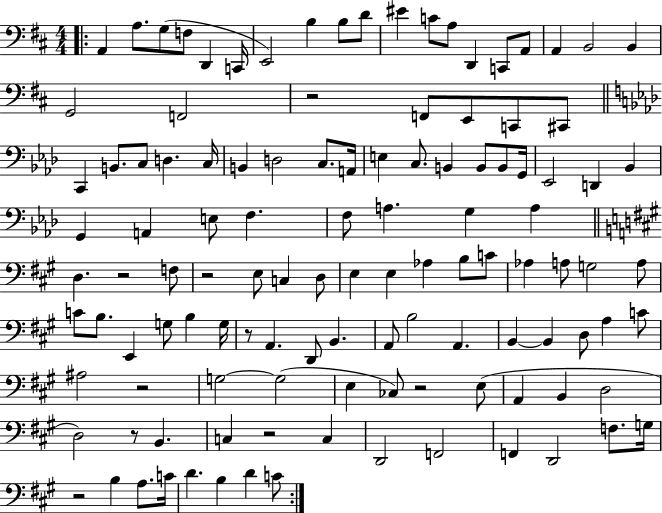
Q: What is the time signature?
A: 4/4